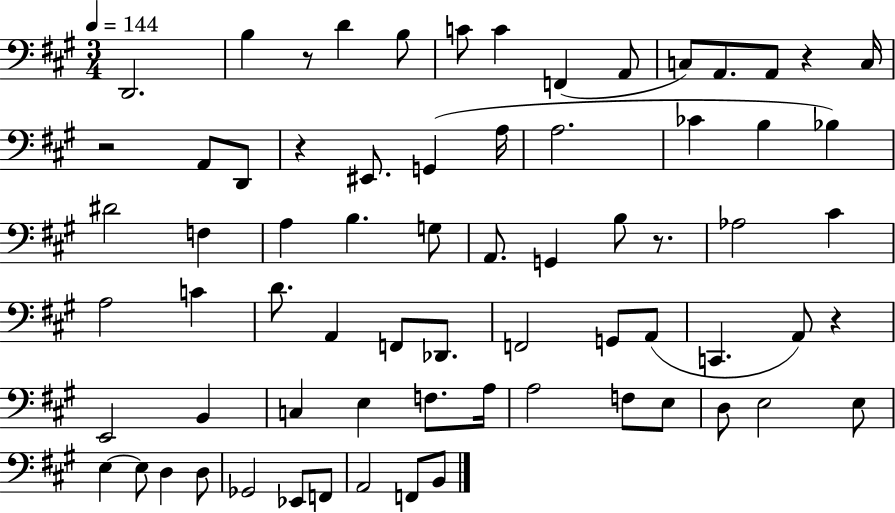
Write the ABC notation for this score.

X:1
T:
M:3/4
L:1/8
Q:1/4=144
K:A clef=bass
D,,6 | B,2 z D2 B, | =C =C2 (=F,,2 A,, | =C,) A,,3/2 A,, z2 =C,/2 |
z4 A,, D,, | z2 ^E,,3/2 (=G,,2 A,/2 | A,6 | _C2 B,2 _B,2) |
^D4 =F,2 | A,2 B,3 =G, | A,,3/2 =G,,2 B, z3/2 | _A,4 C2 |
A,4 =C2 | D3/2 A,,2 =F,, _D,,3/2 | =F,,4 =G,, (A,, | =C,,3 A,,) z2 |
E,,4 B,,2 | =C,2 E,2 =F,3/2 A,/2 | A,4 =F, E, | D, E,4 E, |
E,2- E, D,2 D, | _G,,4 _E,, =F,, | A,,4 =F,, B,, |]